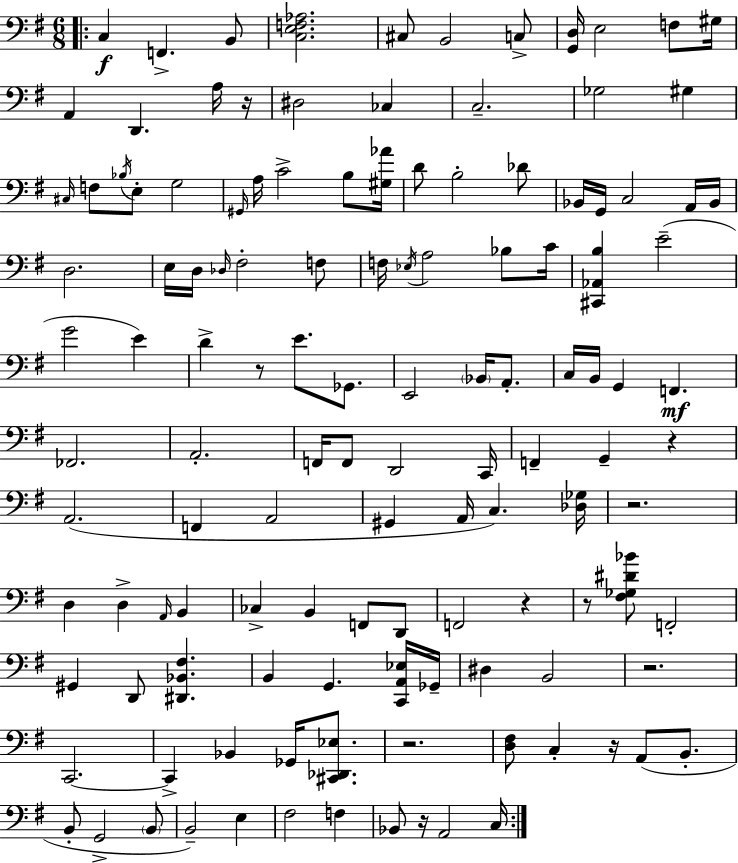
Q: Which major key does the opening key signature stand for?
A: G major